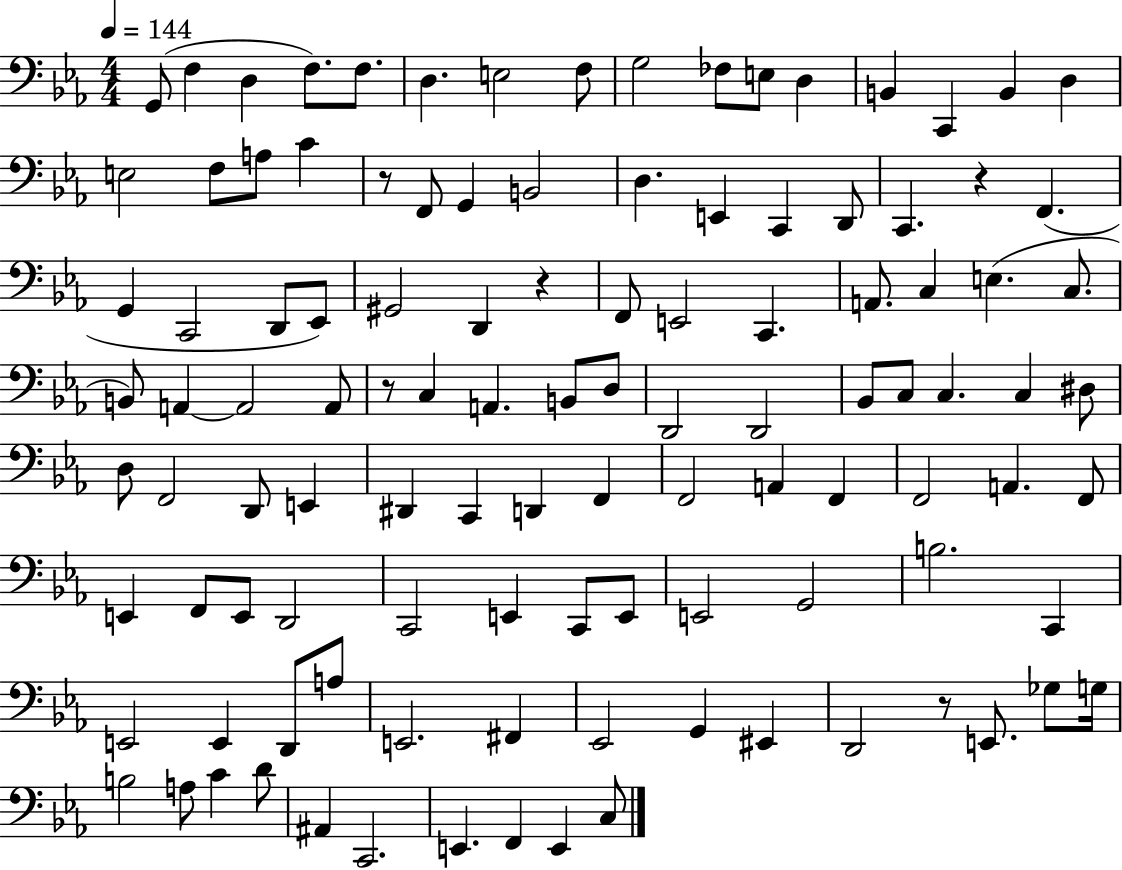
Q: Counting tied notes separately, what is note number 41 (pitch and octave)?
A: E3